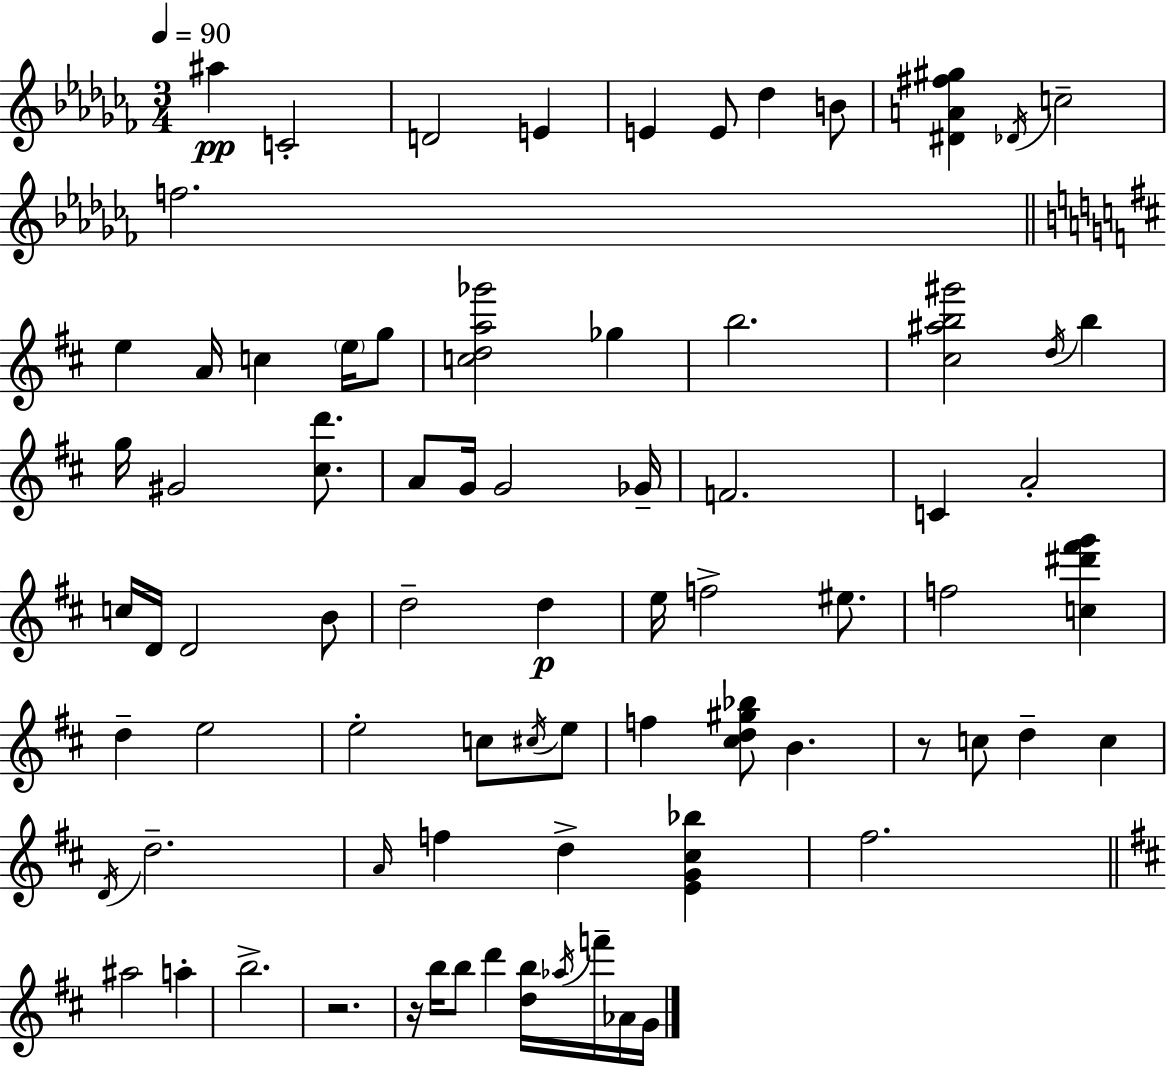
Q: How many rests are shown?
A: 3